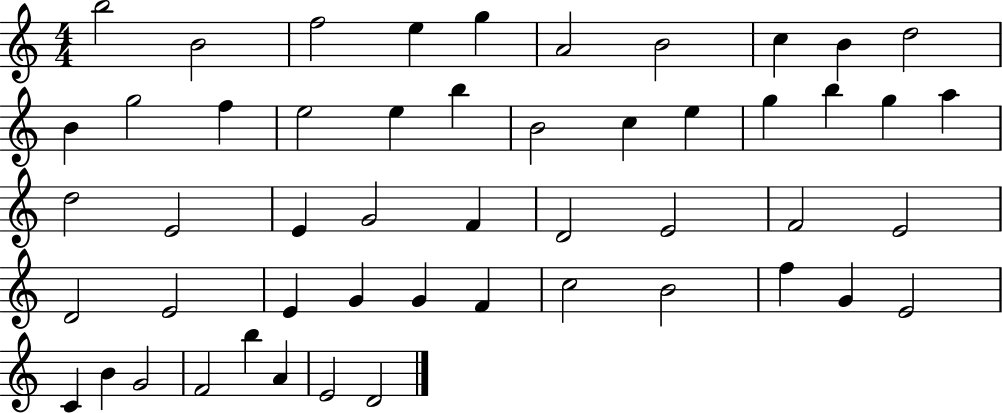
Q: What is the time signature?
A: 4/4